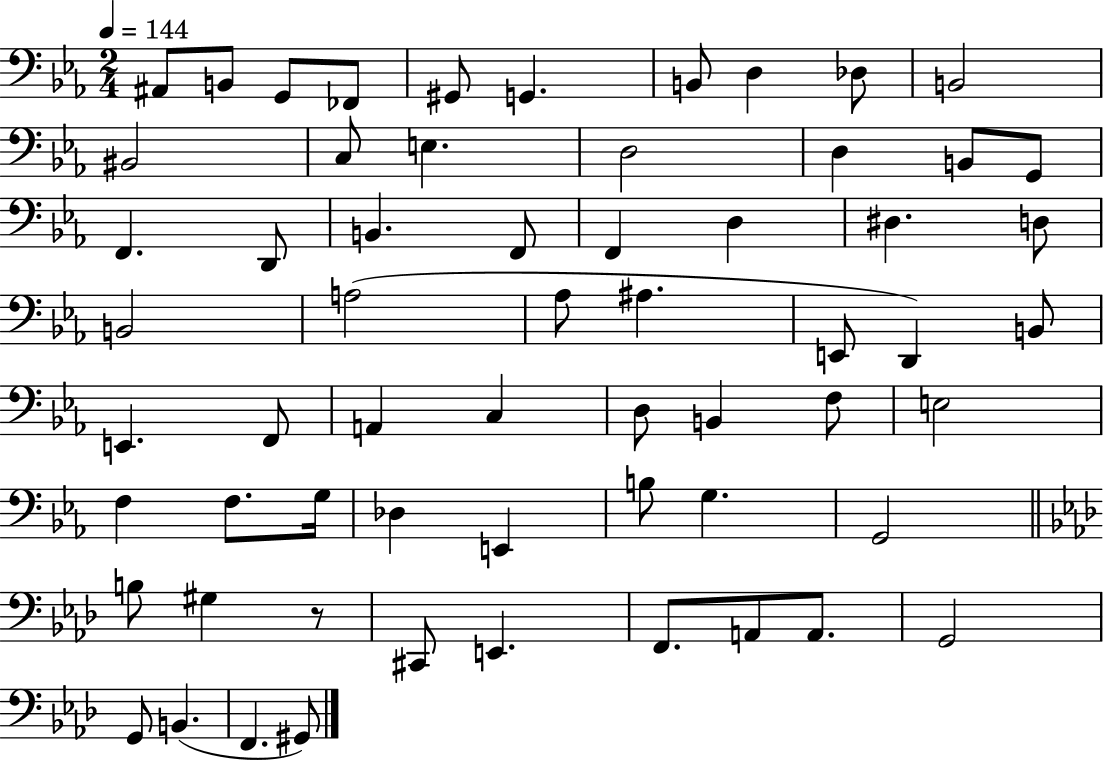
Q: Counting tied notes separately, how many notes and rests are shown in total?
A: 61